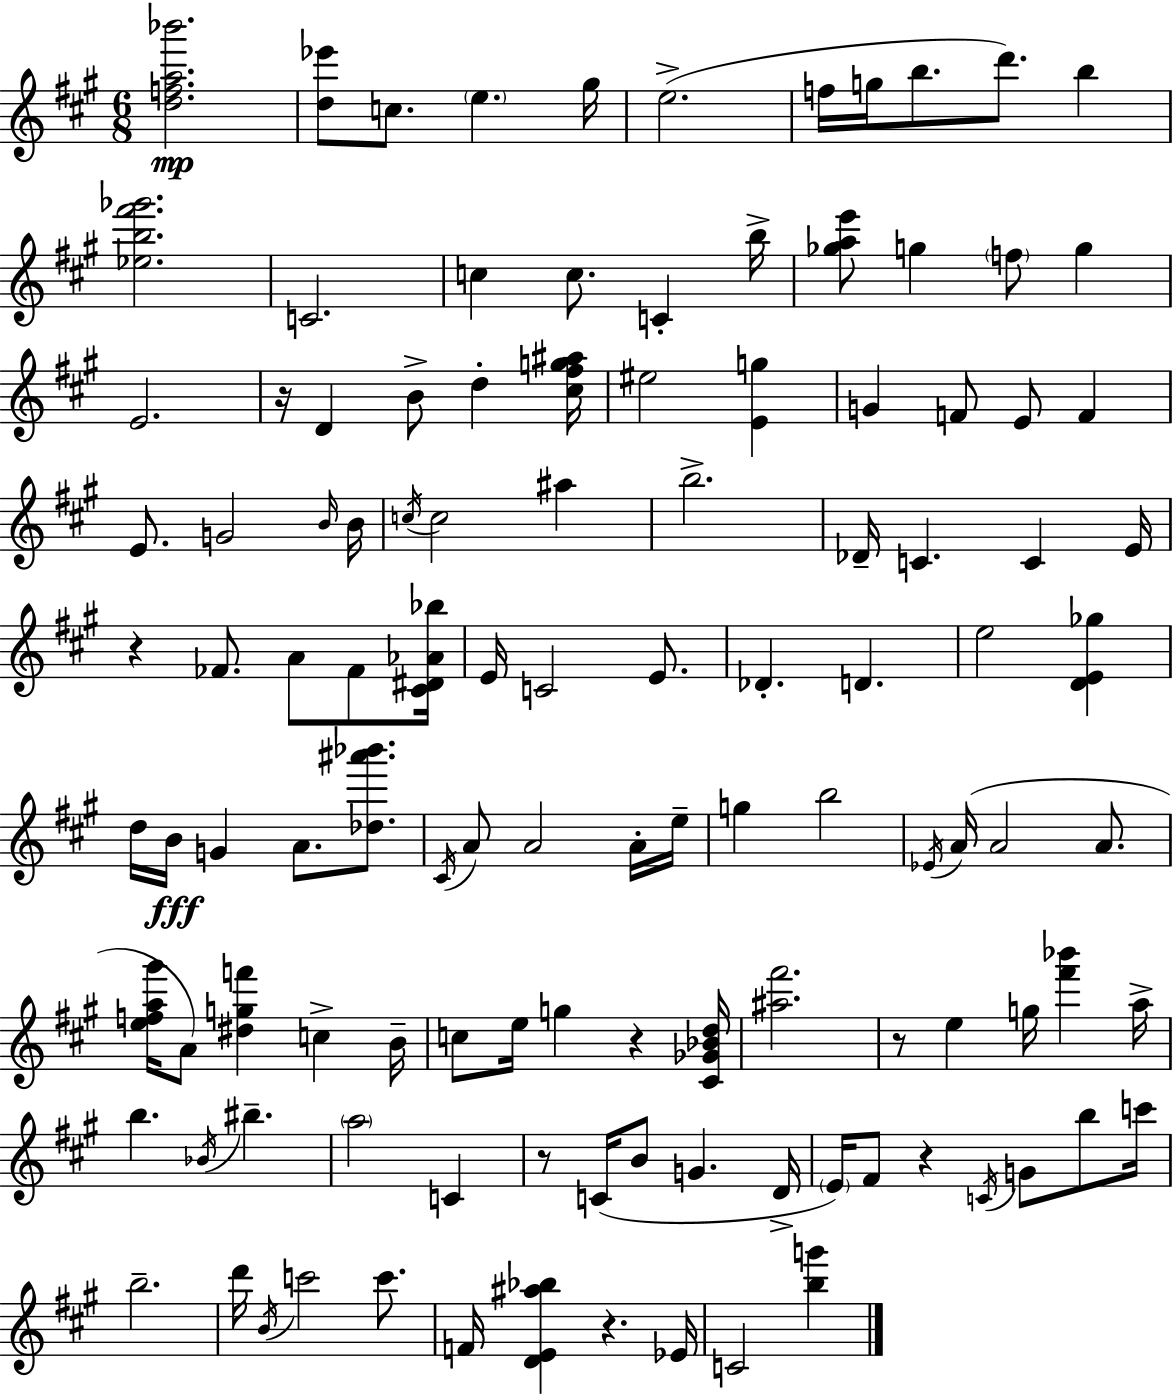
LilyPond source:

{
  \clef treble
  \numericTimeSignature
  \time 6/8
  \key a \major
  <d'' f'' a'' bes'''>2.\mp | <d'' ees'''>8 c''8. \parenthesize e''4. gis''16 | e''2.->( | f''16 g''16 b''8. d'''8.) b''4 | \break <ees'' b'' fis''' ges'''>2. | c'2. | c''4 c''8. c'4-. b''16-> | <ges'' a'' e'''>8 g''4 \parenthesize f''8 g''4 | \break e'2. | r16 d'4 b'8-> d''4-. <cis'' fis'' g'' ais''>16 | eis''2 <e' g''>4 | g'4 f'8 e'8 f'4 | \break e'8. g'2 \grace { b'16 } b'16 | \acciaccatura { c''16 } c''2 ais''4 | b''2.-> | des'16-- c'4. c'4 e'16 | \break r4 fes'8. a'8 fes'8 <cis' dis' aes' bes''>16 | e'16 c'2 e'8. | des'4.-. d'4. | e''2 <d' e' ges''>4 | \break d''16 b'16\fff g'4 a'8. <des'' ais''' bes'''>8. | \acciaccatura { cis'16 } a'8 a'2 a'16-. e''16-- | g''4 b''2 | \acciaccatura { ees'16 }( a'16 a'2 a'8. | \break <e'' f'' a'' gis'''>16 a'8) <dis'' g'' f'''>4 c''4-> b'16-- | c''8 e''16 g''4 r4 <cis' ges' bes' d''>16 | <ais'' fis'''>2. | r8 e''4 g''16 <fis''' bes'''>4 a''16-> | \break b''4. \acciaccatura { bes'16 } bis''4.-- | \parenthesize a''2 c'4 | r8 c'16( b'8 g'4. d'16-> | \parenthesize e'16) fis'8 r4 \acciaccatura { c'16 } g'8 b''8 c'''16 | \break b''2.-- | d'''16 \acciaccatura { b'16 } c'''2 c'''8. | f'16 <d' e' ais'' bes''>4 r4. ees'16 | c'2 <b'' g'''>4 | \break \bar "|."
}